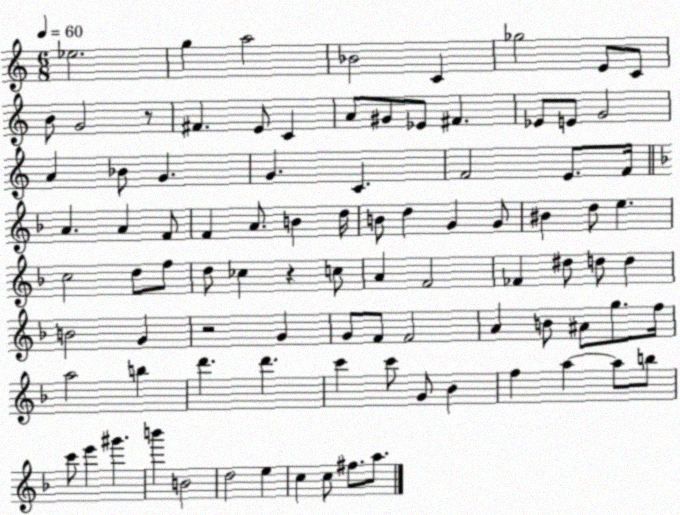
X:1
T:
M:6/8
L:1/8
Q:1/4=60
K:C
_e6 | g2 a4 | _B4 C2 | _g4 E C |
B G4 z | ^F3 E C2 | A ^G _E ^F3 | _E =E G4 |
A2 _B G3 | G3 C3 | F4 E3/2 F/2 ||
K:F
A3 A2 F | F2 A3/2 =B2 d/2 | =B d2 G2 G | ^B2 d e3 |
c4 d f | d _c2 z2 =c | A2 F4 | _F2 ^d =d =d2 |
=B4 G2 | z4 G2 | G F F4 | A2 =B ^A g3/2 f/2 |
a4 =b2 | d'3 d'3 | c'2 c' G B2 | f2 a2- a =b |
c' e'2 ^g'3 | =b'2 =B4 | d4 e2 | c2 c ^f3/2 a3/2 |]